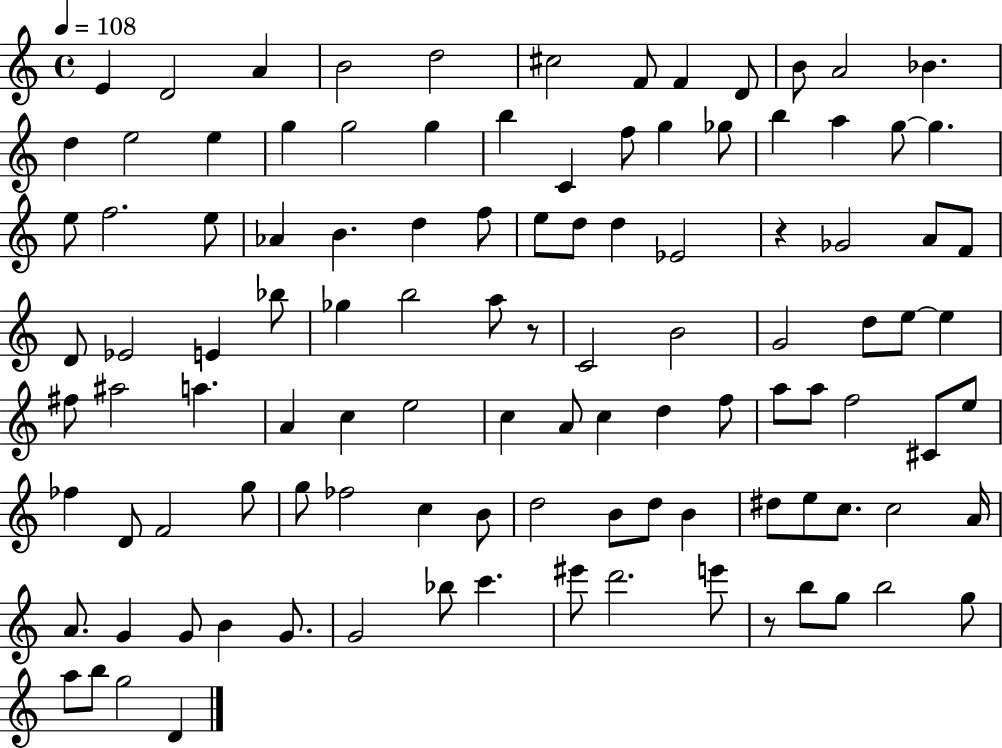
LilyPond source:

{
  \clef treble
  \time 4/4
  \defaultTimeSignature
  \key c \major
  \tempo 4 = 108
  e'4 d'2 a'4 | b'2 d''2 | cis''2 f'8 f'4 d'8 | b'8 a'2 bes'4. | \break d''4 e''2 e''4 | g''4 g''2 g''4 | b''4 c'4 f''8 g''4 ges''8 | b''4 a''4 g''8~ g''4. | \break e''8 f''2. e''8 | aes'4 b'4. d''4 f''8 | e''8 d''8 d''4 ees'2 | r4 ges'2 a'8 f'8 | \break d'8 ees'2 e'4 bes''8 | ges''4 b''2 a''8 r8 | c'2 b'2 | g'2 d''8 e''8~ e''4 | \break fis''8 ais''2 a''4. | a'4 c''4 e''2 | c''4 a'8 c''4 d''4 f''8 | a''8 a''8 f''2 cis'8 e''8 | \break fes''4 d'8 f'2 g''8 | g''8 fes''2 c''4 b'8 | d''2 b'8 d''8 b'4 | dis''8 e''8 c''8. c''2 a'16 | \break a'8. g'4 g'8 b'4 g'8. | g'2 bes''8 c'''4. | eis'''8 d'''2. e'''8 | r8 b''8 g''8 b''2 g''8 | \break a''8 b''8 g''2 d'4 | \bar "|."
}